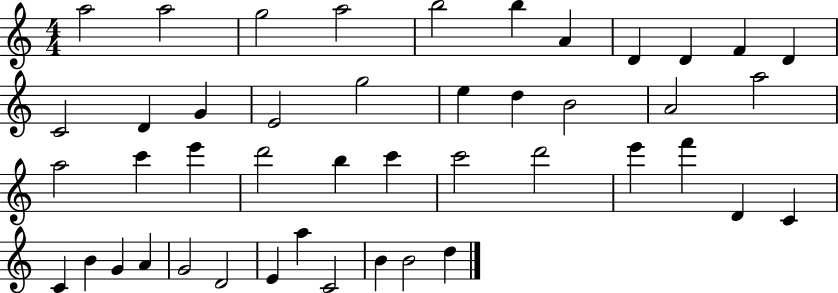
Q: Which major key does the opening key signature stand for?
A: C major